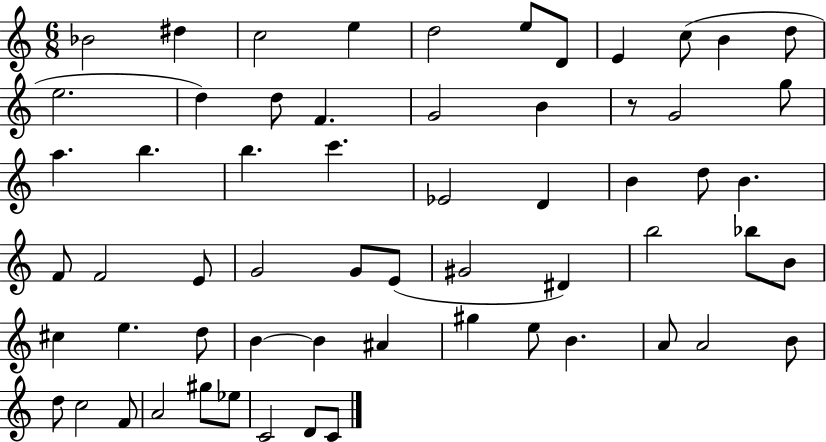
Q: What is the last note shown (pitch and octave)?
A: C4